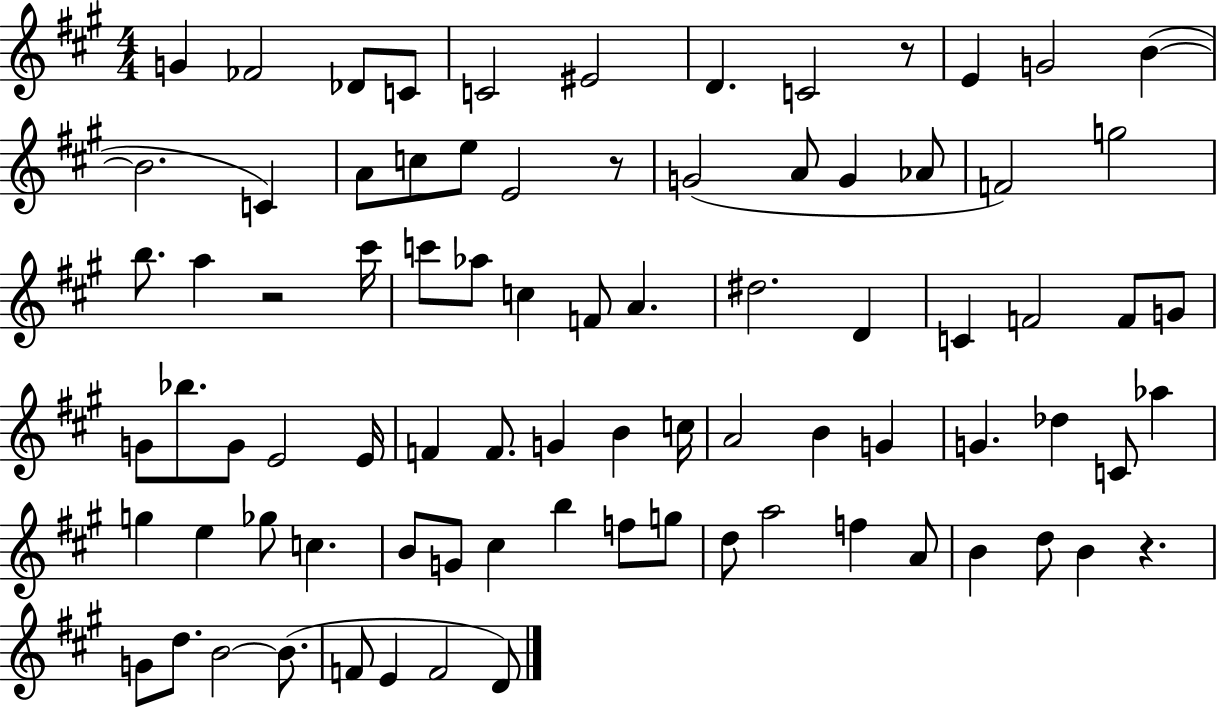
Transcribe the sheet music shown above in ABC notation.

X:1
T:
M:4/4
L:1/8
K:A
=G2 _F4 _D =C | =C4 ^E4 | D3 =C4 z | E2 =G4 (B2- |
B6 =C2) | A =c e E4 z | (=G4 A =G2 _A | =F4) =g4 |
b3/2 a2 z4 c'/2 | =c' _a =c2 =F =A3 | ^d6 =D2 | =C2 =F4 =F =G |
=G _b3/2 =G E4 E/2 | =F2 =F3/2 =G2 B2 =c/2 | A4 B2 =G2 | =G3 _d2 =C _a2 |
=g2 e2 _g =c3 | B =G c2 b2 =f =g | d a4 =f2 A | B2 d B2 z3 |
=G d3/2 B4- (B3/2 | =F E2 =F4 D) |]